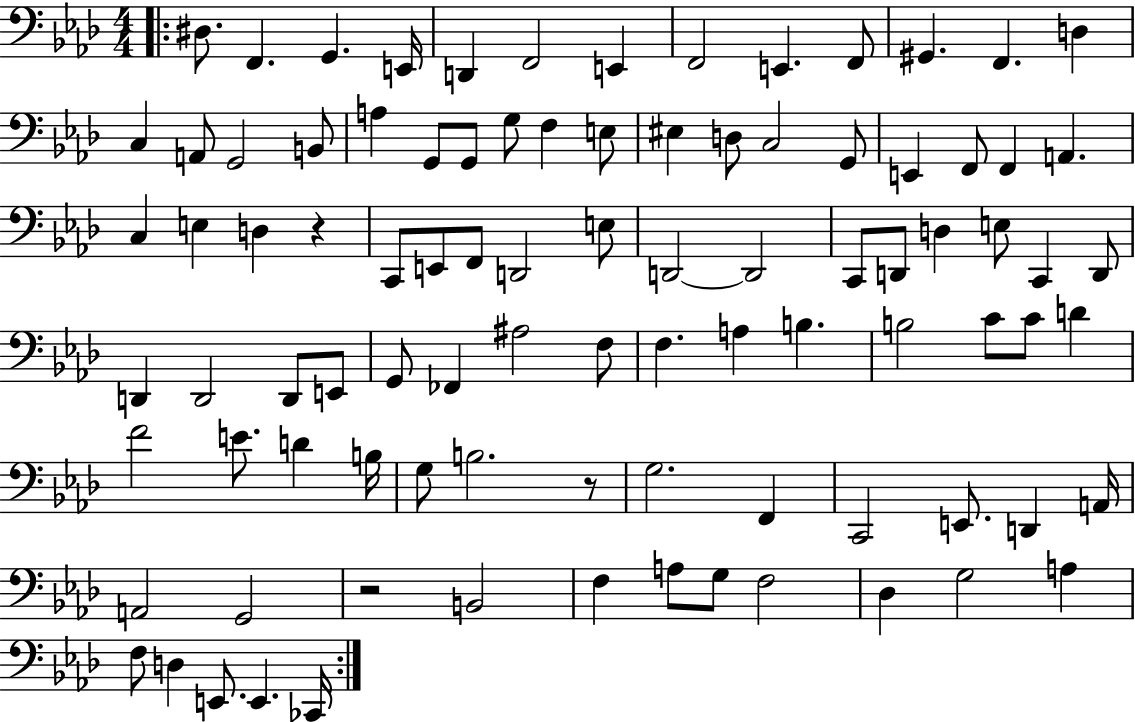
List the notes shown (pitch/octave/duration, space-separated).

D#3/e. F2/q. G2/q. E2/s D2/q F2/h E2/q F2/h E2/q. F2/e G#2/q. F2/q. D3/q C3/q A2/e G2/h B2/e A3/q G2/e G2/e G3/e F3/q E3/e E#3/q D3/e C3/h G2/e E2/q F2/e F2/q A2/q. C3/q E3/q D3/q R/q C2/e E2/e F2/e D2/h E3/e D2/h D2/h C2/e D2/e D3/q E3/e C2/q D2/e D2/q D2/h D2/e E2/e G2/e Fb2/q A#3/h F3/e F3/q. A3/q B3/q. B3/h C4/e C4/e D4/q F4/h E4/e. D4/q B3/s G3/e B3/h. R/e G3/h. F2/q C2/h E2/e. D2/q A2/s A2/h G2/h R/h B2/h F3/q A3/e G3/e F3/h Db3/q G3/h A3/q F3/e D3/q E2/e. E2/q. Cb2/s